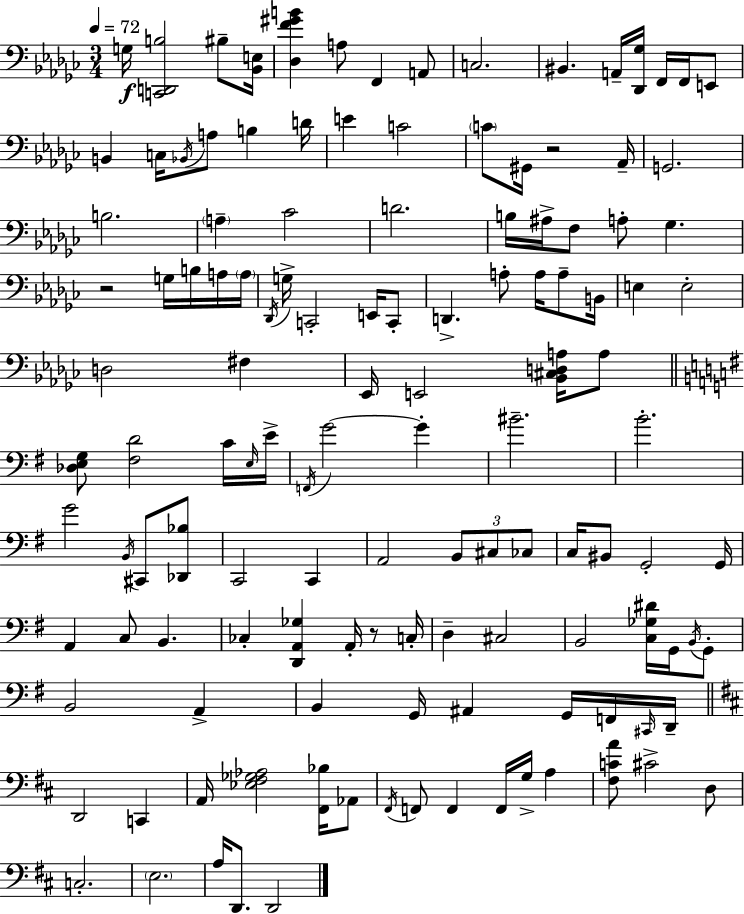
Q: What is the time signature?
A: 3/4